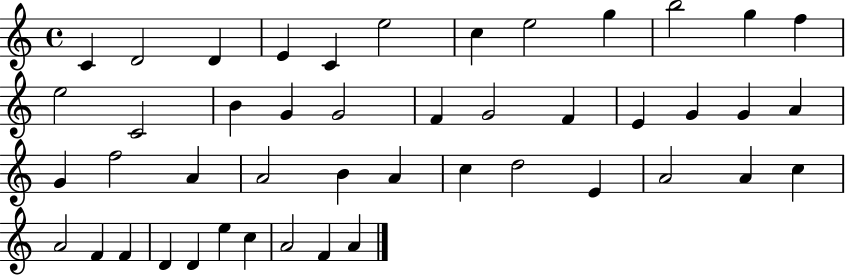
X:1
T:
M:C
L:1/8
K:C
C2 D4 D2 | E2 C2 e4 | c2 e4 g2 | b4 g2 f2 |
e4 C4 | B2 G2 G4 | F2 G4 F2 | E2 G2 G2 A2 |
G2 f4 A2 | A4 B2 A2 | c2 d4 E2 | A4 A2 c2 |
A4 F2 F2 | D2 D2 e2 c2 | A4 F2 A2 |]